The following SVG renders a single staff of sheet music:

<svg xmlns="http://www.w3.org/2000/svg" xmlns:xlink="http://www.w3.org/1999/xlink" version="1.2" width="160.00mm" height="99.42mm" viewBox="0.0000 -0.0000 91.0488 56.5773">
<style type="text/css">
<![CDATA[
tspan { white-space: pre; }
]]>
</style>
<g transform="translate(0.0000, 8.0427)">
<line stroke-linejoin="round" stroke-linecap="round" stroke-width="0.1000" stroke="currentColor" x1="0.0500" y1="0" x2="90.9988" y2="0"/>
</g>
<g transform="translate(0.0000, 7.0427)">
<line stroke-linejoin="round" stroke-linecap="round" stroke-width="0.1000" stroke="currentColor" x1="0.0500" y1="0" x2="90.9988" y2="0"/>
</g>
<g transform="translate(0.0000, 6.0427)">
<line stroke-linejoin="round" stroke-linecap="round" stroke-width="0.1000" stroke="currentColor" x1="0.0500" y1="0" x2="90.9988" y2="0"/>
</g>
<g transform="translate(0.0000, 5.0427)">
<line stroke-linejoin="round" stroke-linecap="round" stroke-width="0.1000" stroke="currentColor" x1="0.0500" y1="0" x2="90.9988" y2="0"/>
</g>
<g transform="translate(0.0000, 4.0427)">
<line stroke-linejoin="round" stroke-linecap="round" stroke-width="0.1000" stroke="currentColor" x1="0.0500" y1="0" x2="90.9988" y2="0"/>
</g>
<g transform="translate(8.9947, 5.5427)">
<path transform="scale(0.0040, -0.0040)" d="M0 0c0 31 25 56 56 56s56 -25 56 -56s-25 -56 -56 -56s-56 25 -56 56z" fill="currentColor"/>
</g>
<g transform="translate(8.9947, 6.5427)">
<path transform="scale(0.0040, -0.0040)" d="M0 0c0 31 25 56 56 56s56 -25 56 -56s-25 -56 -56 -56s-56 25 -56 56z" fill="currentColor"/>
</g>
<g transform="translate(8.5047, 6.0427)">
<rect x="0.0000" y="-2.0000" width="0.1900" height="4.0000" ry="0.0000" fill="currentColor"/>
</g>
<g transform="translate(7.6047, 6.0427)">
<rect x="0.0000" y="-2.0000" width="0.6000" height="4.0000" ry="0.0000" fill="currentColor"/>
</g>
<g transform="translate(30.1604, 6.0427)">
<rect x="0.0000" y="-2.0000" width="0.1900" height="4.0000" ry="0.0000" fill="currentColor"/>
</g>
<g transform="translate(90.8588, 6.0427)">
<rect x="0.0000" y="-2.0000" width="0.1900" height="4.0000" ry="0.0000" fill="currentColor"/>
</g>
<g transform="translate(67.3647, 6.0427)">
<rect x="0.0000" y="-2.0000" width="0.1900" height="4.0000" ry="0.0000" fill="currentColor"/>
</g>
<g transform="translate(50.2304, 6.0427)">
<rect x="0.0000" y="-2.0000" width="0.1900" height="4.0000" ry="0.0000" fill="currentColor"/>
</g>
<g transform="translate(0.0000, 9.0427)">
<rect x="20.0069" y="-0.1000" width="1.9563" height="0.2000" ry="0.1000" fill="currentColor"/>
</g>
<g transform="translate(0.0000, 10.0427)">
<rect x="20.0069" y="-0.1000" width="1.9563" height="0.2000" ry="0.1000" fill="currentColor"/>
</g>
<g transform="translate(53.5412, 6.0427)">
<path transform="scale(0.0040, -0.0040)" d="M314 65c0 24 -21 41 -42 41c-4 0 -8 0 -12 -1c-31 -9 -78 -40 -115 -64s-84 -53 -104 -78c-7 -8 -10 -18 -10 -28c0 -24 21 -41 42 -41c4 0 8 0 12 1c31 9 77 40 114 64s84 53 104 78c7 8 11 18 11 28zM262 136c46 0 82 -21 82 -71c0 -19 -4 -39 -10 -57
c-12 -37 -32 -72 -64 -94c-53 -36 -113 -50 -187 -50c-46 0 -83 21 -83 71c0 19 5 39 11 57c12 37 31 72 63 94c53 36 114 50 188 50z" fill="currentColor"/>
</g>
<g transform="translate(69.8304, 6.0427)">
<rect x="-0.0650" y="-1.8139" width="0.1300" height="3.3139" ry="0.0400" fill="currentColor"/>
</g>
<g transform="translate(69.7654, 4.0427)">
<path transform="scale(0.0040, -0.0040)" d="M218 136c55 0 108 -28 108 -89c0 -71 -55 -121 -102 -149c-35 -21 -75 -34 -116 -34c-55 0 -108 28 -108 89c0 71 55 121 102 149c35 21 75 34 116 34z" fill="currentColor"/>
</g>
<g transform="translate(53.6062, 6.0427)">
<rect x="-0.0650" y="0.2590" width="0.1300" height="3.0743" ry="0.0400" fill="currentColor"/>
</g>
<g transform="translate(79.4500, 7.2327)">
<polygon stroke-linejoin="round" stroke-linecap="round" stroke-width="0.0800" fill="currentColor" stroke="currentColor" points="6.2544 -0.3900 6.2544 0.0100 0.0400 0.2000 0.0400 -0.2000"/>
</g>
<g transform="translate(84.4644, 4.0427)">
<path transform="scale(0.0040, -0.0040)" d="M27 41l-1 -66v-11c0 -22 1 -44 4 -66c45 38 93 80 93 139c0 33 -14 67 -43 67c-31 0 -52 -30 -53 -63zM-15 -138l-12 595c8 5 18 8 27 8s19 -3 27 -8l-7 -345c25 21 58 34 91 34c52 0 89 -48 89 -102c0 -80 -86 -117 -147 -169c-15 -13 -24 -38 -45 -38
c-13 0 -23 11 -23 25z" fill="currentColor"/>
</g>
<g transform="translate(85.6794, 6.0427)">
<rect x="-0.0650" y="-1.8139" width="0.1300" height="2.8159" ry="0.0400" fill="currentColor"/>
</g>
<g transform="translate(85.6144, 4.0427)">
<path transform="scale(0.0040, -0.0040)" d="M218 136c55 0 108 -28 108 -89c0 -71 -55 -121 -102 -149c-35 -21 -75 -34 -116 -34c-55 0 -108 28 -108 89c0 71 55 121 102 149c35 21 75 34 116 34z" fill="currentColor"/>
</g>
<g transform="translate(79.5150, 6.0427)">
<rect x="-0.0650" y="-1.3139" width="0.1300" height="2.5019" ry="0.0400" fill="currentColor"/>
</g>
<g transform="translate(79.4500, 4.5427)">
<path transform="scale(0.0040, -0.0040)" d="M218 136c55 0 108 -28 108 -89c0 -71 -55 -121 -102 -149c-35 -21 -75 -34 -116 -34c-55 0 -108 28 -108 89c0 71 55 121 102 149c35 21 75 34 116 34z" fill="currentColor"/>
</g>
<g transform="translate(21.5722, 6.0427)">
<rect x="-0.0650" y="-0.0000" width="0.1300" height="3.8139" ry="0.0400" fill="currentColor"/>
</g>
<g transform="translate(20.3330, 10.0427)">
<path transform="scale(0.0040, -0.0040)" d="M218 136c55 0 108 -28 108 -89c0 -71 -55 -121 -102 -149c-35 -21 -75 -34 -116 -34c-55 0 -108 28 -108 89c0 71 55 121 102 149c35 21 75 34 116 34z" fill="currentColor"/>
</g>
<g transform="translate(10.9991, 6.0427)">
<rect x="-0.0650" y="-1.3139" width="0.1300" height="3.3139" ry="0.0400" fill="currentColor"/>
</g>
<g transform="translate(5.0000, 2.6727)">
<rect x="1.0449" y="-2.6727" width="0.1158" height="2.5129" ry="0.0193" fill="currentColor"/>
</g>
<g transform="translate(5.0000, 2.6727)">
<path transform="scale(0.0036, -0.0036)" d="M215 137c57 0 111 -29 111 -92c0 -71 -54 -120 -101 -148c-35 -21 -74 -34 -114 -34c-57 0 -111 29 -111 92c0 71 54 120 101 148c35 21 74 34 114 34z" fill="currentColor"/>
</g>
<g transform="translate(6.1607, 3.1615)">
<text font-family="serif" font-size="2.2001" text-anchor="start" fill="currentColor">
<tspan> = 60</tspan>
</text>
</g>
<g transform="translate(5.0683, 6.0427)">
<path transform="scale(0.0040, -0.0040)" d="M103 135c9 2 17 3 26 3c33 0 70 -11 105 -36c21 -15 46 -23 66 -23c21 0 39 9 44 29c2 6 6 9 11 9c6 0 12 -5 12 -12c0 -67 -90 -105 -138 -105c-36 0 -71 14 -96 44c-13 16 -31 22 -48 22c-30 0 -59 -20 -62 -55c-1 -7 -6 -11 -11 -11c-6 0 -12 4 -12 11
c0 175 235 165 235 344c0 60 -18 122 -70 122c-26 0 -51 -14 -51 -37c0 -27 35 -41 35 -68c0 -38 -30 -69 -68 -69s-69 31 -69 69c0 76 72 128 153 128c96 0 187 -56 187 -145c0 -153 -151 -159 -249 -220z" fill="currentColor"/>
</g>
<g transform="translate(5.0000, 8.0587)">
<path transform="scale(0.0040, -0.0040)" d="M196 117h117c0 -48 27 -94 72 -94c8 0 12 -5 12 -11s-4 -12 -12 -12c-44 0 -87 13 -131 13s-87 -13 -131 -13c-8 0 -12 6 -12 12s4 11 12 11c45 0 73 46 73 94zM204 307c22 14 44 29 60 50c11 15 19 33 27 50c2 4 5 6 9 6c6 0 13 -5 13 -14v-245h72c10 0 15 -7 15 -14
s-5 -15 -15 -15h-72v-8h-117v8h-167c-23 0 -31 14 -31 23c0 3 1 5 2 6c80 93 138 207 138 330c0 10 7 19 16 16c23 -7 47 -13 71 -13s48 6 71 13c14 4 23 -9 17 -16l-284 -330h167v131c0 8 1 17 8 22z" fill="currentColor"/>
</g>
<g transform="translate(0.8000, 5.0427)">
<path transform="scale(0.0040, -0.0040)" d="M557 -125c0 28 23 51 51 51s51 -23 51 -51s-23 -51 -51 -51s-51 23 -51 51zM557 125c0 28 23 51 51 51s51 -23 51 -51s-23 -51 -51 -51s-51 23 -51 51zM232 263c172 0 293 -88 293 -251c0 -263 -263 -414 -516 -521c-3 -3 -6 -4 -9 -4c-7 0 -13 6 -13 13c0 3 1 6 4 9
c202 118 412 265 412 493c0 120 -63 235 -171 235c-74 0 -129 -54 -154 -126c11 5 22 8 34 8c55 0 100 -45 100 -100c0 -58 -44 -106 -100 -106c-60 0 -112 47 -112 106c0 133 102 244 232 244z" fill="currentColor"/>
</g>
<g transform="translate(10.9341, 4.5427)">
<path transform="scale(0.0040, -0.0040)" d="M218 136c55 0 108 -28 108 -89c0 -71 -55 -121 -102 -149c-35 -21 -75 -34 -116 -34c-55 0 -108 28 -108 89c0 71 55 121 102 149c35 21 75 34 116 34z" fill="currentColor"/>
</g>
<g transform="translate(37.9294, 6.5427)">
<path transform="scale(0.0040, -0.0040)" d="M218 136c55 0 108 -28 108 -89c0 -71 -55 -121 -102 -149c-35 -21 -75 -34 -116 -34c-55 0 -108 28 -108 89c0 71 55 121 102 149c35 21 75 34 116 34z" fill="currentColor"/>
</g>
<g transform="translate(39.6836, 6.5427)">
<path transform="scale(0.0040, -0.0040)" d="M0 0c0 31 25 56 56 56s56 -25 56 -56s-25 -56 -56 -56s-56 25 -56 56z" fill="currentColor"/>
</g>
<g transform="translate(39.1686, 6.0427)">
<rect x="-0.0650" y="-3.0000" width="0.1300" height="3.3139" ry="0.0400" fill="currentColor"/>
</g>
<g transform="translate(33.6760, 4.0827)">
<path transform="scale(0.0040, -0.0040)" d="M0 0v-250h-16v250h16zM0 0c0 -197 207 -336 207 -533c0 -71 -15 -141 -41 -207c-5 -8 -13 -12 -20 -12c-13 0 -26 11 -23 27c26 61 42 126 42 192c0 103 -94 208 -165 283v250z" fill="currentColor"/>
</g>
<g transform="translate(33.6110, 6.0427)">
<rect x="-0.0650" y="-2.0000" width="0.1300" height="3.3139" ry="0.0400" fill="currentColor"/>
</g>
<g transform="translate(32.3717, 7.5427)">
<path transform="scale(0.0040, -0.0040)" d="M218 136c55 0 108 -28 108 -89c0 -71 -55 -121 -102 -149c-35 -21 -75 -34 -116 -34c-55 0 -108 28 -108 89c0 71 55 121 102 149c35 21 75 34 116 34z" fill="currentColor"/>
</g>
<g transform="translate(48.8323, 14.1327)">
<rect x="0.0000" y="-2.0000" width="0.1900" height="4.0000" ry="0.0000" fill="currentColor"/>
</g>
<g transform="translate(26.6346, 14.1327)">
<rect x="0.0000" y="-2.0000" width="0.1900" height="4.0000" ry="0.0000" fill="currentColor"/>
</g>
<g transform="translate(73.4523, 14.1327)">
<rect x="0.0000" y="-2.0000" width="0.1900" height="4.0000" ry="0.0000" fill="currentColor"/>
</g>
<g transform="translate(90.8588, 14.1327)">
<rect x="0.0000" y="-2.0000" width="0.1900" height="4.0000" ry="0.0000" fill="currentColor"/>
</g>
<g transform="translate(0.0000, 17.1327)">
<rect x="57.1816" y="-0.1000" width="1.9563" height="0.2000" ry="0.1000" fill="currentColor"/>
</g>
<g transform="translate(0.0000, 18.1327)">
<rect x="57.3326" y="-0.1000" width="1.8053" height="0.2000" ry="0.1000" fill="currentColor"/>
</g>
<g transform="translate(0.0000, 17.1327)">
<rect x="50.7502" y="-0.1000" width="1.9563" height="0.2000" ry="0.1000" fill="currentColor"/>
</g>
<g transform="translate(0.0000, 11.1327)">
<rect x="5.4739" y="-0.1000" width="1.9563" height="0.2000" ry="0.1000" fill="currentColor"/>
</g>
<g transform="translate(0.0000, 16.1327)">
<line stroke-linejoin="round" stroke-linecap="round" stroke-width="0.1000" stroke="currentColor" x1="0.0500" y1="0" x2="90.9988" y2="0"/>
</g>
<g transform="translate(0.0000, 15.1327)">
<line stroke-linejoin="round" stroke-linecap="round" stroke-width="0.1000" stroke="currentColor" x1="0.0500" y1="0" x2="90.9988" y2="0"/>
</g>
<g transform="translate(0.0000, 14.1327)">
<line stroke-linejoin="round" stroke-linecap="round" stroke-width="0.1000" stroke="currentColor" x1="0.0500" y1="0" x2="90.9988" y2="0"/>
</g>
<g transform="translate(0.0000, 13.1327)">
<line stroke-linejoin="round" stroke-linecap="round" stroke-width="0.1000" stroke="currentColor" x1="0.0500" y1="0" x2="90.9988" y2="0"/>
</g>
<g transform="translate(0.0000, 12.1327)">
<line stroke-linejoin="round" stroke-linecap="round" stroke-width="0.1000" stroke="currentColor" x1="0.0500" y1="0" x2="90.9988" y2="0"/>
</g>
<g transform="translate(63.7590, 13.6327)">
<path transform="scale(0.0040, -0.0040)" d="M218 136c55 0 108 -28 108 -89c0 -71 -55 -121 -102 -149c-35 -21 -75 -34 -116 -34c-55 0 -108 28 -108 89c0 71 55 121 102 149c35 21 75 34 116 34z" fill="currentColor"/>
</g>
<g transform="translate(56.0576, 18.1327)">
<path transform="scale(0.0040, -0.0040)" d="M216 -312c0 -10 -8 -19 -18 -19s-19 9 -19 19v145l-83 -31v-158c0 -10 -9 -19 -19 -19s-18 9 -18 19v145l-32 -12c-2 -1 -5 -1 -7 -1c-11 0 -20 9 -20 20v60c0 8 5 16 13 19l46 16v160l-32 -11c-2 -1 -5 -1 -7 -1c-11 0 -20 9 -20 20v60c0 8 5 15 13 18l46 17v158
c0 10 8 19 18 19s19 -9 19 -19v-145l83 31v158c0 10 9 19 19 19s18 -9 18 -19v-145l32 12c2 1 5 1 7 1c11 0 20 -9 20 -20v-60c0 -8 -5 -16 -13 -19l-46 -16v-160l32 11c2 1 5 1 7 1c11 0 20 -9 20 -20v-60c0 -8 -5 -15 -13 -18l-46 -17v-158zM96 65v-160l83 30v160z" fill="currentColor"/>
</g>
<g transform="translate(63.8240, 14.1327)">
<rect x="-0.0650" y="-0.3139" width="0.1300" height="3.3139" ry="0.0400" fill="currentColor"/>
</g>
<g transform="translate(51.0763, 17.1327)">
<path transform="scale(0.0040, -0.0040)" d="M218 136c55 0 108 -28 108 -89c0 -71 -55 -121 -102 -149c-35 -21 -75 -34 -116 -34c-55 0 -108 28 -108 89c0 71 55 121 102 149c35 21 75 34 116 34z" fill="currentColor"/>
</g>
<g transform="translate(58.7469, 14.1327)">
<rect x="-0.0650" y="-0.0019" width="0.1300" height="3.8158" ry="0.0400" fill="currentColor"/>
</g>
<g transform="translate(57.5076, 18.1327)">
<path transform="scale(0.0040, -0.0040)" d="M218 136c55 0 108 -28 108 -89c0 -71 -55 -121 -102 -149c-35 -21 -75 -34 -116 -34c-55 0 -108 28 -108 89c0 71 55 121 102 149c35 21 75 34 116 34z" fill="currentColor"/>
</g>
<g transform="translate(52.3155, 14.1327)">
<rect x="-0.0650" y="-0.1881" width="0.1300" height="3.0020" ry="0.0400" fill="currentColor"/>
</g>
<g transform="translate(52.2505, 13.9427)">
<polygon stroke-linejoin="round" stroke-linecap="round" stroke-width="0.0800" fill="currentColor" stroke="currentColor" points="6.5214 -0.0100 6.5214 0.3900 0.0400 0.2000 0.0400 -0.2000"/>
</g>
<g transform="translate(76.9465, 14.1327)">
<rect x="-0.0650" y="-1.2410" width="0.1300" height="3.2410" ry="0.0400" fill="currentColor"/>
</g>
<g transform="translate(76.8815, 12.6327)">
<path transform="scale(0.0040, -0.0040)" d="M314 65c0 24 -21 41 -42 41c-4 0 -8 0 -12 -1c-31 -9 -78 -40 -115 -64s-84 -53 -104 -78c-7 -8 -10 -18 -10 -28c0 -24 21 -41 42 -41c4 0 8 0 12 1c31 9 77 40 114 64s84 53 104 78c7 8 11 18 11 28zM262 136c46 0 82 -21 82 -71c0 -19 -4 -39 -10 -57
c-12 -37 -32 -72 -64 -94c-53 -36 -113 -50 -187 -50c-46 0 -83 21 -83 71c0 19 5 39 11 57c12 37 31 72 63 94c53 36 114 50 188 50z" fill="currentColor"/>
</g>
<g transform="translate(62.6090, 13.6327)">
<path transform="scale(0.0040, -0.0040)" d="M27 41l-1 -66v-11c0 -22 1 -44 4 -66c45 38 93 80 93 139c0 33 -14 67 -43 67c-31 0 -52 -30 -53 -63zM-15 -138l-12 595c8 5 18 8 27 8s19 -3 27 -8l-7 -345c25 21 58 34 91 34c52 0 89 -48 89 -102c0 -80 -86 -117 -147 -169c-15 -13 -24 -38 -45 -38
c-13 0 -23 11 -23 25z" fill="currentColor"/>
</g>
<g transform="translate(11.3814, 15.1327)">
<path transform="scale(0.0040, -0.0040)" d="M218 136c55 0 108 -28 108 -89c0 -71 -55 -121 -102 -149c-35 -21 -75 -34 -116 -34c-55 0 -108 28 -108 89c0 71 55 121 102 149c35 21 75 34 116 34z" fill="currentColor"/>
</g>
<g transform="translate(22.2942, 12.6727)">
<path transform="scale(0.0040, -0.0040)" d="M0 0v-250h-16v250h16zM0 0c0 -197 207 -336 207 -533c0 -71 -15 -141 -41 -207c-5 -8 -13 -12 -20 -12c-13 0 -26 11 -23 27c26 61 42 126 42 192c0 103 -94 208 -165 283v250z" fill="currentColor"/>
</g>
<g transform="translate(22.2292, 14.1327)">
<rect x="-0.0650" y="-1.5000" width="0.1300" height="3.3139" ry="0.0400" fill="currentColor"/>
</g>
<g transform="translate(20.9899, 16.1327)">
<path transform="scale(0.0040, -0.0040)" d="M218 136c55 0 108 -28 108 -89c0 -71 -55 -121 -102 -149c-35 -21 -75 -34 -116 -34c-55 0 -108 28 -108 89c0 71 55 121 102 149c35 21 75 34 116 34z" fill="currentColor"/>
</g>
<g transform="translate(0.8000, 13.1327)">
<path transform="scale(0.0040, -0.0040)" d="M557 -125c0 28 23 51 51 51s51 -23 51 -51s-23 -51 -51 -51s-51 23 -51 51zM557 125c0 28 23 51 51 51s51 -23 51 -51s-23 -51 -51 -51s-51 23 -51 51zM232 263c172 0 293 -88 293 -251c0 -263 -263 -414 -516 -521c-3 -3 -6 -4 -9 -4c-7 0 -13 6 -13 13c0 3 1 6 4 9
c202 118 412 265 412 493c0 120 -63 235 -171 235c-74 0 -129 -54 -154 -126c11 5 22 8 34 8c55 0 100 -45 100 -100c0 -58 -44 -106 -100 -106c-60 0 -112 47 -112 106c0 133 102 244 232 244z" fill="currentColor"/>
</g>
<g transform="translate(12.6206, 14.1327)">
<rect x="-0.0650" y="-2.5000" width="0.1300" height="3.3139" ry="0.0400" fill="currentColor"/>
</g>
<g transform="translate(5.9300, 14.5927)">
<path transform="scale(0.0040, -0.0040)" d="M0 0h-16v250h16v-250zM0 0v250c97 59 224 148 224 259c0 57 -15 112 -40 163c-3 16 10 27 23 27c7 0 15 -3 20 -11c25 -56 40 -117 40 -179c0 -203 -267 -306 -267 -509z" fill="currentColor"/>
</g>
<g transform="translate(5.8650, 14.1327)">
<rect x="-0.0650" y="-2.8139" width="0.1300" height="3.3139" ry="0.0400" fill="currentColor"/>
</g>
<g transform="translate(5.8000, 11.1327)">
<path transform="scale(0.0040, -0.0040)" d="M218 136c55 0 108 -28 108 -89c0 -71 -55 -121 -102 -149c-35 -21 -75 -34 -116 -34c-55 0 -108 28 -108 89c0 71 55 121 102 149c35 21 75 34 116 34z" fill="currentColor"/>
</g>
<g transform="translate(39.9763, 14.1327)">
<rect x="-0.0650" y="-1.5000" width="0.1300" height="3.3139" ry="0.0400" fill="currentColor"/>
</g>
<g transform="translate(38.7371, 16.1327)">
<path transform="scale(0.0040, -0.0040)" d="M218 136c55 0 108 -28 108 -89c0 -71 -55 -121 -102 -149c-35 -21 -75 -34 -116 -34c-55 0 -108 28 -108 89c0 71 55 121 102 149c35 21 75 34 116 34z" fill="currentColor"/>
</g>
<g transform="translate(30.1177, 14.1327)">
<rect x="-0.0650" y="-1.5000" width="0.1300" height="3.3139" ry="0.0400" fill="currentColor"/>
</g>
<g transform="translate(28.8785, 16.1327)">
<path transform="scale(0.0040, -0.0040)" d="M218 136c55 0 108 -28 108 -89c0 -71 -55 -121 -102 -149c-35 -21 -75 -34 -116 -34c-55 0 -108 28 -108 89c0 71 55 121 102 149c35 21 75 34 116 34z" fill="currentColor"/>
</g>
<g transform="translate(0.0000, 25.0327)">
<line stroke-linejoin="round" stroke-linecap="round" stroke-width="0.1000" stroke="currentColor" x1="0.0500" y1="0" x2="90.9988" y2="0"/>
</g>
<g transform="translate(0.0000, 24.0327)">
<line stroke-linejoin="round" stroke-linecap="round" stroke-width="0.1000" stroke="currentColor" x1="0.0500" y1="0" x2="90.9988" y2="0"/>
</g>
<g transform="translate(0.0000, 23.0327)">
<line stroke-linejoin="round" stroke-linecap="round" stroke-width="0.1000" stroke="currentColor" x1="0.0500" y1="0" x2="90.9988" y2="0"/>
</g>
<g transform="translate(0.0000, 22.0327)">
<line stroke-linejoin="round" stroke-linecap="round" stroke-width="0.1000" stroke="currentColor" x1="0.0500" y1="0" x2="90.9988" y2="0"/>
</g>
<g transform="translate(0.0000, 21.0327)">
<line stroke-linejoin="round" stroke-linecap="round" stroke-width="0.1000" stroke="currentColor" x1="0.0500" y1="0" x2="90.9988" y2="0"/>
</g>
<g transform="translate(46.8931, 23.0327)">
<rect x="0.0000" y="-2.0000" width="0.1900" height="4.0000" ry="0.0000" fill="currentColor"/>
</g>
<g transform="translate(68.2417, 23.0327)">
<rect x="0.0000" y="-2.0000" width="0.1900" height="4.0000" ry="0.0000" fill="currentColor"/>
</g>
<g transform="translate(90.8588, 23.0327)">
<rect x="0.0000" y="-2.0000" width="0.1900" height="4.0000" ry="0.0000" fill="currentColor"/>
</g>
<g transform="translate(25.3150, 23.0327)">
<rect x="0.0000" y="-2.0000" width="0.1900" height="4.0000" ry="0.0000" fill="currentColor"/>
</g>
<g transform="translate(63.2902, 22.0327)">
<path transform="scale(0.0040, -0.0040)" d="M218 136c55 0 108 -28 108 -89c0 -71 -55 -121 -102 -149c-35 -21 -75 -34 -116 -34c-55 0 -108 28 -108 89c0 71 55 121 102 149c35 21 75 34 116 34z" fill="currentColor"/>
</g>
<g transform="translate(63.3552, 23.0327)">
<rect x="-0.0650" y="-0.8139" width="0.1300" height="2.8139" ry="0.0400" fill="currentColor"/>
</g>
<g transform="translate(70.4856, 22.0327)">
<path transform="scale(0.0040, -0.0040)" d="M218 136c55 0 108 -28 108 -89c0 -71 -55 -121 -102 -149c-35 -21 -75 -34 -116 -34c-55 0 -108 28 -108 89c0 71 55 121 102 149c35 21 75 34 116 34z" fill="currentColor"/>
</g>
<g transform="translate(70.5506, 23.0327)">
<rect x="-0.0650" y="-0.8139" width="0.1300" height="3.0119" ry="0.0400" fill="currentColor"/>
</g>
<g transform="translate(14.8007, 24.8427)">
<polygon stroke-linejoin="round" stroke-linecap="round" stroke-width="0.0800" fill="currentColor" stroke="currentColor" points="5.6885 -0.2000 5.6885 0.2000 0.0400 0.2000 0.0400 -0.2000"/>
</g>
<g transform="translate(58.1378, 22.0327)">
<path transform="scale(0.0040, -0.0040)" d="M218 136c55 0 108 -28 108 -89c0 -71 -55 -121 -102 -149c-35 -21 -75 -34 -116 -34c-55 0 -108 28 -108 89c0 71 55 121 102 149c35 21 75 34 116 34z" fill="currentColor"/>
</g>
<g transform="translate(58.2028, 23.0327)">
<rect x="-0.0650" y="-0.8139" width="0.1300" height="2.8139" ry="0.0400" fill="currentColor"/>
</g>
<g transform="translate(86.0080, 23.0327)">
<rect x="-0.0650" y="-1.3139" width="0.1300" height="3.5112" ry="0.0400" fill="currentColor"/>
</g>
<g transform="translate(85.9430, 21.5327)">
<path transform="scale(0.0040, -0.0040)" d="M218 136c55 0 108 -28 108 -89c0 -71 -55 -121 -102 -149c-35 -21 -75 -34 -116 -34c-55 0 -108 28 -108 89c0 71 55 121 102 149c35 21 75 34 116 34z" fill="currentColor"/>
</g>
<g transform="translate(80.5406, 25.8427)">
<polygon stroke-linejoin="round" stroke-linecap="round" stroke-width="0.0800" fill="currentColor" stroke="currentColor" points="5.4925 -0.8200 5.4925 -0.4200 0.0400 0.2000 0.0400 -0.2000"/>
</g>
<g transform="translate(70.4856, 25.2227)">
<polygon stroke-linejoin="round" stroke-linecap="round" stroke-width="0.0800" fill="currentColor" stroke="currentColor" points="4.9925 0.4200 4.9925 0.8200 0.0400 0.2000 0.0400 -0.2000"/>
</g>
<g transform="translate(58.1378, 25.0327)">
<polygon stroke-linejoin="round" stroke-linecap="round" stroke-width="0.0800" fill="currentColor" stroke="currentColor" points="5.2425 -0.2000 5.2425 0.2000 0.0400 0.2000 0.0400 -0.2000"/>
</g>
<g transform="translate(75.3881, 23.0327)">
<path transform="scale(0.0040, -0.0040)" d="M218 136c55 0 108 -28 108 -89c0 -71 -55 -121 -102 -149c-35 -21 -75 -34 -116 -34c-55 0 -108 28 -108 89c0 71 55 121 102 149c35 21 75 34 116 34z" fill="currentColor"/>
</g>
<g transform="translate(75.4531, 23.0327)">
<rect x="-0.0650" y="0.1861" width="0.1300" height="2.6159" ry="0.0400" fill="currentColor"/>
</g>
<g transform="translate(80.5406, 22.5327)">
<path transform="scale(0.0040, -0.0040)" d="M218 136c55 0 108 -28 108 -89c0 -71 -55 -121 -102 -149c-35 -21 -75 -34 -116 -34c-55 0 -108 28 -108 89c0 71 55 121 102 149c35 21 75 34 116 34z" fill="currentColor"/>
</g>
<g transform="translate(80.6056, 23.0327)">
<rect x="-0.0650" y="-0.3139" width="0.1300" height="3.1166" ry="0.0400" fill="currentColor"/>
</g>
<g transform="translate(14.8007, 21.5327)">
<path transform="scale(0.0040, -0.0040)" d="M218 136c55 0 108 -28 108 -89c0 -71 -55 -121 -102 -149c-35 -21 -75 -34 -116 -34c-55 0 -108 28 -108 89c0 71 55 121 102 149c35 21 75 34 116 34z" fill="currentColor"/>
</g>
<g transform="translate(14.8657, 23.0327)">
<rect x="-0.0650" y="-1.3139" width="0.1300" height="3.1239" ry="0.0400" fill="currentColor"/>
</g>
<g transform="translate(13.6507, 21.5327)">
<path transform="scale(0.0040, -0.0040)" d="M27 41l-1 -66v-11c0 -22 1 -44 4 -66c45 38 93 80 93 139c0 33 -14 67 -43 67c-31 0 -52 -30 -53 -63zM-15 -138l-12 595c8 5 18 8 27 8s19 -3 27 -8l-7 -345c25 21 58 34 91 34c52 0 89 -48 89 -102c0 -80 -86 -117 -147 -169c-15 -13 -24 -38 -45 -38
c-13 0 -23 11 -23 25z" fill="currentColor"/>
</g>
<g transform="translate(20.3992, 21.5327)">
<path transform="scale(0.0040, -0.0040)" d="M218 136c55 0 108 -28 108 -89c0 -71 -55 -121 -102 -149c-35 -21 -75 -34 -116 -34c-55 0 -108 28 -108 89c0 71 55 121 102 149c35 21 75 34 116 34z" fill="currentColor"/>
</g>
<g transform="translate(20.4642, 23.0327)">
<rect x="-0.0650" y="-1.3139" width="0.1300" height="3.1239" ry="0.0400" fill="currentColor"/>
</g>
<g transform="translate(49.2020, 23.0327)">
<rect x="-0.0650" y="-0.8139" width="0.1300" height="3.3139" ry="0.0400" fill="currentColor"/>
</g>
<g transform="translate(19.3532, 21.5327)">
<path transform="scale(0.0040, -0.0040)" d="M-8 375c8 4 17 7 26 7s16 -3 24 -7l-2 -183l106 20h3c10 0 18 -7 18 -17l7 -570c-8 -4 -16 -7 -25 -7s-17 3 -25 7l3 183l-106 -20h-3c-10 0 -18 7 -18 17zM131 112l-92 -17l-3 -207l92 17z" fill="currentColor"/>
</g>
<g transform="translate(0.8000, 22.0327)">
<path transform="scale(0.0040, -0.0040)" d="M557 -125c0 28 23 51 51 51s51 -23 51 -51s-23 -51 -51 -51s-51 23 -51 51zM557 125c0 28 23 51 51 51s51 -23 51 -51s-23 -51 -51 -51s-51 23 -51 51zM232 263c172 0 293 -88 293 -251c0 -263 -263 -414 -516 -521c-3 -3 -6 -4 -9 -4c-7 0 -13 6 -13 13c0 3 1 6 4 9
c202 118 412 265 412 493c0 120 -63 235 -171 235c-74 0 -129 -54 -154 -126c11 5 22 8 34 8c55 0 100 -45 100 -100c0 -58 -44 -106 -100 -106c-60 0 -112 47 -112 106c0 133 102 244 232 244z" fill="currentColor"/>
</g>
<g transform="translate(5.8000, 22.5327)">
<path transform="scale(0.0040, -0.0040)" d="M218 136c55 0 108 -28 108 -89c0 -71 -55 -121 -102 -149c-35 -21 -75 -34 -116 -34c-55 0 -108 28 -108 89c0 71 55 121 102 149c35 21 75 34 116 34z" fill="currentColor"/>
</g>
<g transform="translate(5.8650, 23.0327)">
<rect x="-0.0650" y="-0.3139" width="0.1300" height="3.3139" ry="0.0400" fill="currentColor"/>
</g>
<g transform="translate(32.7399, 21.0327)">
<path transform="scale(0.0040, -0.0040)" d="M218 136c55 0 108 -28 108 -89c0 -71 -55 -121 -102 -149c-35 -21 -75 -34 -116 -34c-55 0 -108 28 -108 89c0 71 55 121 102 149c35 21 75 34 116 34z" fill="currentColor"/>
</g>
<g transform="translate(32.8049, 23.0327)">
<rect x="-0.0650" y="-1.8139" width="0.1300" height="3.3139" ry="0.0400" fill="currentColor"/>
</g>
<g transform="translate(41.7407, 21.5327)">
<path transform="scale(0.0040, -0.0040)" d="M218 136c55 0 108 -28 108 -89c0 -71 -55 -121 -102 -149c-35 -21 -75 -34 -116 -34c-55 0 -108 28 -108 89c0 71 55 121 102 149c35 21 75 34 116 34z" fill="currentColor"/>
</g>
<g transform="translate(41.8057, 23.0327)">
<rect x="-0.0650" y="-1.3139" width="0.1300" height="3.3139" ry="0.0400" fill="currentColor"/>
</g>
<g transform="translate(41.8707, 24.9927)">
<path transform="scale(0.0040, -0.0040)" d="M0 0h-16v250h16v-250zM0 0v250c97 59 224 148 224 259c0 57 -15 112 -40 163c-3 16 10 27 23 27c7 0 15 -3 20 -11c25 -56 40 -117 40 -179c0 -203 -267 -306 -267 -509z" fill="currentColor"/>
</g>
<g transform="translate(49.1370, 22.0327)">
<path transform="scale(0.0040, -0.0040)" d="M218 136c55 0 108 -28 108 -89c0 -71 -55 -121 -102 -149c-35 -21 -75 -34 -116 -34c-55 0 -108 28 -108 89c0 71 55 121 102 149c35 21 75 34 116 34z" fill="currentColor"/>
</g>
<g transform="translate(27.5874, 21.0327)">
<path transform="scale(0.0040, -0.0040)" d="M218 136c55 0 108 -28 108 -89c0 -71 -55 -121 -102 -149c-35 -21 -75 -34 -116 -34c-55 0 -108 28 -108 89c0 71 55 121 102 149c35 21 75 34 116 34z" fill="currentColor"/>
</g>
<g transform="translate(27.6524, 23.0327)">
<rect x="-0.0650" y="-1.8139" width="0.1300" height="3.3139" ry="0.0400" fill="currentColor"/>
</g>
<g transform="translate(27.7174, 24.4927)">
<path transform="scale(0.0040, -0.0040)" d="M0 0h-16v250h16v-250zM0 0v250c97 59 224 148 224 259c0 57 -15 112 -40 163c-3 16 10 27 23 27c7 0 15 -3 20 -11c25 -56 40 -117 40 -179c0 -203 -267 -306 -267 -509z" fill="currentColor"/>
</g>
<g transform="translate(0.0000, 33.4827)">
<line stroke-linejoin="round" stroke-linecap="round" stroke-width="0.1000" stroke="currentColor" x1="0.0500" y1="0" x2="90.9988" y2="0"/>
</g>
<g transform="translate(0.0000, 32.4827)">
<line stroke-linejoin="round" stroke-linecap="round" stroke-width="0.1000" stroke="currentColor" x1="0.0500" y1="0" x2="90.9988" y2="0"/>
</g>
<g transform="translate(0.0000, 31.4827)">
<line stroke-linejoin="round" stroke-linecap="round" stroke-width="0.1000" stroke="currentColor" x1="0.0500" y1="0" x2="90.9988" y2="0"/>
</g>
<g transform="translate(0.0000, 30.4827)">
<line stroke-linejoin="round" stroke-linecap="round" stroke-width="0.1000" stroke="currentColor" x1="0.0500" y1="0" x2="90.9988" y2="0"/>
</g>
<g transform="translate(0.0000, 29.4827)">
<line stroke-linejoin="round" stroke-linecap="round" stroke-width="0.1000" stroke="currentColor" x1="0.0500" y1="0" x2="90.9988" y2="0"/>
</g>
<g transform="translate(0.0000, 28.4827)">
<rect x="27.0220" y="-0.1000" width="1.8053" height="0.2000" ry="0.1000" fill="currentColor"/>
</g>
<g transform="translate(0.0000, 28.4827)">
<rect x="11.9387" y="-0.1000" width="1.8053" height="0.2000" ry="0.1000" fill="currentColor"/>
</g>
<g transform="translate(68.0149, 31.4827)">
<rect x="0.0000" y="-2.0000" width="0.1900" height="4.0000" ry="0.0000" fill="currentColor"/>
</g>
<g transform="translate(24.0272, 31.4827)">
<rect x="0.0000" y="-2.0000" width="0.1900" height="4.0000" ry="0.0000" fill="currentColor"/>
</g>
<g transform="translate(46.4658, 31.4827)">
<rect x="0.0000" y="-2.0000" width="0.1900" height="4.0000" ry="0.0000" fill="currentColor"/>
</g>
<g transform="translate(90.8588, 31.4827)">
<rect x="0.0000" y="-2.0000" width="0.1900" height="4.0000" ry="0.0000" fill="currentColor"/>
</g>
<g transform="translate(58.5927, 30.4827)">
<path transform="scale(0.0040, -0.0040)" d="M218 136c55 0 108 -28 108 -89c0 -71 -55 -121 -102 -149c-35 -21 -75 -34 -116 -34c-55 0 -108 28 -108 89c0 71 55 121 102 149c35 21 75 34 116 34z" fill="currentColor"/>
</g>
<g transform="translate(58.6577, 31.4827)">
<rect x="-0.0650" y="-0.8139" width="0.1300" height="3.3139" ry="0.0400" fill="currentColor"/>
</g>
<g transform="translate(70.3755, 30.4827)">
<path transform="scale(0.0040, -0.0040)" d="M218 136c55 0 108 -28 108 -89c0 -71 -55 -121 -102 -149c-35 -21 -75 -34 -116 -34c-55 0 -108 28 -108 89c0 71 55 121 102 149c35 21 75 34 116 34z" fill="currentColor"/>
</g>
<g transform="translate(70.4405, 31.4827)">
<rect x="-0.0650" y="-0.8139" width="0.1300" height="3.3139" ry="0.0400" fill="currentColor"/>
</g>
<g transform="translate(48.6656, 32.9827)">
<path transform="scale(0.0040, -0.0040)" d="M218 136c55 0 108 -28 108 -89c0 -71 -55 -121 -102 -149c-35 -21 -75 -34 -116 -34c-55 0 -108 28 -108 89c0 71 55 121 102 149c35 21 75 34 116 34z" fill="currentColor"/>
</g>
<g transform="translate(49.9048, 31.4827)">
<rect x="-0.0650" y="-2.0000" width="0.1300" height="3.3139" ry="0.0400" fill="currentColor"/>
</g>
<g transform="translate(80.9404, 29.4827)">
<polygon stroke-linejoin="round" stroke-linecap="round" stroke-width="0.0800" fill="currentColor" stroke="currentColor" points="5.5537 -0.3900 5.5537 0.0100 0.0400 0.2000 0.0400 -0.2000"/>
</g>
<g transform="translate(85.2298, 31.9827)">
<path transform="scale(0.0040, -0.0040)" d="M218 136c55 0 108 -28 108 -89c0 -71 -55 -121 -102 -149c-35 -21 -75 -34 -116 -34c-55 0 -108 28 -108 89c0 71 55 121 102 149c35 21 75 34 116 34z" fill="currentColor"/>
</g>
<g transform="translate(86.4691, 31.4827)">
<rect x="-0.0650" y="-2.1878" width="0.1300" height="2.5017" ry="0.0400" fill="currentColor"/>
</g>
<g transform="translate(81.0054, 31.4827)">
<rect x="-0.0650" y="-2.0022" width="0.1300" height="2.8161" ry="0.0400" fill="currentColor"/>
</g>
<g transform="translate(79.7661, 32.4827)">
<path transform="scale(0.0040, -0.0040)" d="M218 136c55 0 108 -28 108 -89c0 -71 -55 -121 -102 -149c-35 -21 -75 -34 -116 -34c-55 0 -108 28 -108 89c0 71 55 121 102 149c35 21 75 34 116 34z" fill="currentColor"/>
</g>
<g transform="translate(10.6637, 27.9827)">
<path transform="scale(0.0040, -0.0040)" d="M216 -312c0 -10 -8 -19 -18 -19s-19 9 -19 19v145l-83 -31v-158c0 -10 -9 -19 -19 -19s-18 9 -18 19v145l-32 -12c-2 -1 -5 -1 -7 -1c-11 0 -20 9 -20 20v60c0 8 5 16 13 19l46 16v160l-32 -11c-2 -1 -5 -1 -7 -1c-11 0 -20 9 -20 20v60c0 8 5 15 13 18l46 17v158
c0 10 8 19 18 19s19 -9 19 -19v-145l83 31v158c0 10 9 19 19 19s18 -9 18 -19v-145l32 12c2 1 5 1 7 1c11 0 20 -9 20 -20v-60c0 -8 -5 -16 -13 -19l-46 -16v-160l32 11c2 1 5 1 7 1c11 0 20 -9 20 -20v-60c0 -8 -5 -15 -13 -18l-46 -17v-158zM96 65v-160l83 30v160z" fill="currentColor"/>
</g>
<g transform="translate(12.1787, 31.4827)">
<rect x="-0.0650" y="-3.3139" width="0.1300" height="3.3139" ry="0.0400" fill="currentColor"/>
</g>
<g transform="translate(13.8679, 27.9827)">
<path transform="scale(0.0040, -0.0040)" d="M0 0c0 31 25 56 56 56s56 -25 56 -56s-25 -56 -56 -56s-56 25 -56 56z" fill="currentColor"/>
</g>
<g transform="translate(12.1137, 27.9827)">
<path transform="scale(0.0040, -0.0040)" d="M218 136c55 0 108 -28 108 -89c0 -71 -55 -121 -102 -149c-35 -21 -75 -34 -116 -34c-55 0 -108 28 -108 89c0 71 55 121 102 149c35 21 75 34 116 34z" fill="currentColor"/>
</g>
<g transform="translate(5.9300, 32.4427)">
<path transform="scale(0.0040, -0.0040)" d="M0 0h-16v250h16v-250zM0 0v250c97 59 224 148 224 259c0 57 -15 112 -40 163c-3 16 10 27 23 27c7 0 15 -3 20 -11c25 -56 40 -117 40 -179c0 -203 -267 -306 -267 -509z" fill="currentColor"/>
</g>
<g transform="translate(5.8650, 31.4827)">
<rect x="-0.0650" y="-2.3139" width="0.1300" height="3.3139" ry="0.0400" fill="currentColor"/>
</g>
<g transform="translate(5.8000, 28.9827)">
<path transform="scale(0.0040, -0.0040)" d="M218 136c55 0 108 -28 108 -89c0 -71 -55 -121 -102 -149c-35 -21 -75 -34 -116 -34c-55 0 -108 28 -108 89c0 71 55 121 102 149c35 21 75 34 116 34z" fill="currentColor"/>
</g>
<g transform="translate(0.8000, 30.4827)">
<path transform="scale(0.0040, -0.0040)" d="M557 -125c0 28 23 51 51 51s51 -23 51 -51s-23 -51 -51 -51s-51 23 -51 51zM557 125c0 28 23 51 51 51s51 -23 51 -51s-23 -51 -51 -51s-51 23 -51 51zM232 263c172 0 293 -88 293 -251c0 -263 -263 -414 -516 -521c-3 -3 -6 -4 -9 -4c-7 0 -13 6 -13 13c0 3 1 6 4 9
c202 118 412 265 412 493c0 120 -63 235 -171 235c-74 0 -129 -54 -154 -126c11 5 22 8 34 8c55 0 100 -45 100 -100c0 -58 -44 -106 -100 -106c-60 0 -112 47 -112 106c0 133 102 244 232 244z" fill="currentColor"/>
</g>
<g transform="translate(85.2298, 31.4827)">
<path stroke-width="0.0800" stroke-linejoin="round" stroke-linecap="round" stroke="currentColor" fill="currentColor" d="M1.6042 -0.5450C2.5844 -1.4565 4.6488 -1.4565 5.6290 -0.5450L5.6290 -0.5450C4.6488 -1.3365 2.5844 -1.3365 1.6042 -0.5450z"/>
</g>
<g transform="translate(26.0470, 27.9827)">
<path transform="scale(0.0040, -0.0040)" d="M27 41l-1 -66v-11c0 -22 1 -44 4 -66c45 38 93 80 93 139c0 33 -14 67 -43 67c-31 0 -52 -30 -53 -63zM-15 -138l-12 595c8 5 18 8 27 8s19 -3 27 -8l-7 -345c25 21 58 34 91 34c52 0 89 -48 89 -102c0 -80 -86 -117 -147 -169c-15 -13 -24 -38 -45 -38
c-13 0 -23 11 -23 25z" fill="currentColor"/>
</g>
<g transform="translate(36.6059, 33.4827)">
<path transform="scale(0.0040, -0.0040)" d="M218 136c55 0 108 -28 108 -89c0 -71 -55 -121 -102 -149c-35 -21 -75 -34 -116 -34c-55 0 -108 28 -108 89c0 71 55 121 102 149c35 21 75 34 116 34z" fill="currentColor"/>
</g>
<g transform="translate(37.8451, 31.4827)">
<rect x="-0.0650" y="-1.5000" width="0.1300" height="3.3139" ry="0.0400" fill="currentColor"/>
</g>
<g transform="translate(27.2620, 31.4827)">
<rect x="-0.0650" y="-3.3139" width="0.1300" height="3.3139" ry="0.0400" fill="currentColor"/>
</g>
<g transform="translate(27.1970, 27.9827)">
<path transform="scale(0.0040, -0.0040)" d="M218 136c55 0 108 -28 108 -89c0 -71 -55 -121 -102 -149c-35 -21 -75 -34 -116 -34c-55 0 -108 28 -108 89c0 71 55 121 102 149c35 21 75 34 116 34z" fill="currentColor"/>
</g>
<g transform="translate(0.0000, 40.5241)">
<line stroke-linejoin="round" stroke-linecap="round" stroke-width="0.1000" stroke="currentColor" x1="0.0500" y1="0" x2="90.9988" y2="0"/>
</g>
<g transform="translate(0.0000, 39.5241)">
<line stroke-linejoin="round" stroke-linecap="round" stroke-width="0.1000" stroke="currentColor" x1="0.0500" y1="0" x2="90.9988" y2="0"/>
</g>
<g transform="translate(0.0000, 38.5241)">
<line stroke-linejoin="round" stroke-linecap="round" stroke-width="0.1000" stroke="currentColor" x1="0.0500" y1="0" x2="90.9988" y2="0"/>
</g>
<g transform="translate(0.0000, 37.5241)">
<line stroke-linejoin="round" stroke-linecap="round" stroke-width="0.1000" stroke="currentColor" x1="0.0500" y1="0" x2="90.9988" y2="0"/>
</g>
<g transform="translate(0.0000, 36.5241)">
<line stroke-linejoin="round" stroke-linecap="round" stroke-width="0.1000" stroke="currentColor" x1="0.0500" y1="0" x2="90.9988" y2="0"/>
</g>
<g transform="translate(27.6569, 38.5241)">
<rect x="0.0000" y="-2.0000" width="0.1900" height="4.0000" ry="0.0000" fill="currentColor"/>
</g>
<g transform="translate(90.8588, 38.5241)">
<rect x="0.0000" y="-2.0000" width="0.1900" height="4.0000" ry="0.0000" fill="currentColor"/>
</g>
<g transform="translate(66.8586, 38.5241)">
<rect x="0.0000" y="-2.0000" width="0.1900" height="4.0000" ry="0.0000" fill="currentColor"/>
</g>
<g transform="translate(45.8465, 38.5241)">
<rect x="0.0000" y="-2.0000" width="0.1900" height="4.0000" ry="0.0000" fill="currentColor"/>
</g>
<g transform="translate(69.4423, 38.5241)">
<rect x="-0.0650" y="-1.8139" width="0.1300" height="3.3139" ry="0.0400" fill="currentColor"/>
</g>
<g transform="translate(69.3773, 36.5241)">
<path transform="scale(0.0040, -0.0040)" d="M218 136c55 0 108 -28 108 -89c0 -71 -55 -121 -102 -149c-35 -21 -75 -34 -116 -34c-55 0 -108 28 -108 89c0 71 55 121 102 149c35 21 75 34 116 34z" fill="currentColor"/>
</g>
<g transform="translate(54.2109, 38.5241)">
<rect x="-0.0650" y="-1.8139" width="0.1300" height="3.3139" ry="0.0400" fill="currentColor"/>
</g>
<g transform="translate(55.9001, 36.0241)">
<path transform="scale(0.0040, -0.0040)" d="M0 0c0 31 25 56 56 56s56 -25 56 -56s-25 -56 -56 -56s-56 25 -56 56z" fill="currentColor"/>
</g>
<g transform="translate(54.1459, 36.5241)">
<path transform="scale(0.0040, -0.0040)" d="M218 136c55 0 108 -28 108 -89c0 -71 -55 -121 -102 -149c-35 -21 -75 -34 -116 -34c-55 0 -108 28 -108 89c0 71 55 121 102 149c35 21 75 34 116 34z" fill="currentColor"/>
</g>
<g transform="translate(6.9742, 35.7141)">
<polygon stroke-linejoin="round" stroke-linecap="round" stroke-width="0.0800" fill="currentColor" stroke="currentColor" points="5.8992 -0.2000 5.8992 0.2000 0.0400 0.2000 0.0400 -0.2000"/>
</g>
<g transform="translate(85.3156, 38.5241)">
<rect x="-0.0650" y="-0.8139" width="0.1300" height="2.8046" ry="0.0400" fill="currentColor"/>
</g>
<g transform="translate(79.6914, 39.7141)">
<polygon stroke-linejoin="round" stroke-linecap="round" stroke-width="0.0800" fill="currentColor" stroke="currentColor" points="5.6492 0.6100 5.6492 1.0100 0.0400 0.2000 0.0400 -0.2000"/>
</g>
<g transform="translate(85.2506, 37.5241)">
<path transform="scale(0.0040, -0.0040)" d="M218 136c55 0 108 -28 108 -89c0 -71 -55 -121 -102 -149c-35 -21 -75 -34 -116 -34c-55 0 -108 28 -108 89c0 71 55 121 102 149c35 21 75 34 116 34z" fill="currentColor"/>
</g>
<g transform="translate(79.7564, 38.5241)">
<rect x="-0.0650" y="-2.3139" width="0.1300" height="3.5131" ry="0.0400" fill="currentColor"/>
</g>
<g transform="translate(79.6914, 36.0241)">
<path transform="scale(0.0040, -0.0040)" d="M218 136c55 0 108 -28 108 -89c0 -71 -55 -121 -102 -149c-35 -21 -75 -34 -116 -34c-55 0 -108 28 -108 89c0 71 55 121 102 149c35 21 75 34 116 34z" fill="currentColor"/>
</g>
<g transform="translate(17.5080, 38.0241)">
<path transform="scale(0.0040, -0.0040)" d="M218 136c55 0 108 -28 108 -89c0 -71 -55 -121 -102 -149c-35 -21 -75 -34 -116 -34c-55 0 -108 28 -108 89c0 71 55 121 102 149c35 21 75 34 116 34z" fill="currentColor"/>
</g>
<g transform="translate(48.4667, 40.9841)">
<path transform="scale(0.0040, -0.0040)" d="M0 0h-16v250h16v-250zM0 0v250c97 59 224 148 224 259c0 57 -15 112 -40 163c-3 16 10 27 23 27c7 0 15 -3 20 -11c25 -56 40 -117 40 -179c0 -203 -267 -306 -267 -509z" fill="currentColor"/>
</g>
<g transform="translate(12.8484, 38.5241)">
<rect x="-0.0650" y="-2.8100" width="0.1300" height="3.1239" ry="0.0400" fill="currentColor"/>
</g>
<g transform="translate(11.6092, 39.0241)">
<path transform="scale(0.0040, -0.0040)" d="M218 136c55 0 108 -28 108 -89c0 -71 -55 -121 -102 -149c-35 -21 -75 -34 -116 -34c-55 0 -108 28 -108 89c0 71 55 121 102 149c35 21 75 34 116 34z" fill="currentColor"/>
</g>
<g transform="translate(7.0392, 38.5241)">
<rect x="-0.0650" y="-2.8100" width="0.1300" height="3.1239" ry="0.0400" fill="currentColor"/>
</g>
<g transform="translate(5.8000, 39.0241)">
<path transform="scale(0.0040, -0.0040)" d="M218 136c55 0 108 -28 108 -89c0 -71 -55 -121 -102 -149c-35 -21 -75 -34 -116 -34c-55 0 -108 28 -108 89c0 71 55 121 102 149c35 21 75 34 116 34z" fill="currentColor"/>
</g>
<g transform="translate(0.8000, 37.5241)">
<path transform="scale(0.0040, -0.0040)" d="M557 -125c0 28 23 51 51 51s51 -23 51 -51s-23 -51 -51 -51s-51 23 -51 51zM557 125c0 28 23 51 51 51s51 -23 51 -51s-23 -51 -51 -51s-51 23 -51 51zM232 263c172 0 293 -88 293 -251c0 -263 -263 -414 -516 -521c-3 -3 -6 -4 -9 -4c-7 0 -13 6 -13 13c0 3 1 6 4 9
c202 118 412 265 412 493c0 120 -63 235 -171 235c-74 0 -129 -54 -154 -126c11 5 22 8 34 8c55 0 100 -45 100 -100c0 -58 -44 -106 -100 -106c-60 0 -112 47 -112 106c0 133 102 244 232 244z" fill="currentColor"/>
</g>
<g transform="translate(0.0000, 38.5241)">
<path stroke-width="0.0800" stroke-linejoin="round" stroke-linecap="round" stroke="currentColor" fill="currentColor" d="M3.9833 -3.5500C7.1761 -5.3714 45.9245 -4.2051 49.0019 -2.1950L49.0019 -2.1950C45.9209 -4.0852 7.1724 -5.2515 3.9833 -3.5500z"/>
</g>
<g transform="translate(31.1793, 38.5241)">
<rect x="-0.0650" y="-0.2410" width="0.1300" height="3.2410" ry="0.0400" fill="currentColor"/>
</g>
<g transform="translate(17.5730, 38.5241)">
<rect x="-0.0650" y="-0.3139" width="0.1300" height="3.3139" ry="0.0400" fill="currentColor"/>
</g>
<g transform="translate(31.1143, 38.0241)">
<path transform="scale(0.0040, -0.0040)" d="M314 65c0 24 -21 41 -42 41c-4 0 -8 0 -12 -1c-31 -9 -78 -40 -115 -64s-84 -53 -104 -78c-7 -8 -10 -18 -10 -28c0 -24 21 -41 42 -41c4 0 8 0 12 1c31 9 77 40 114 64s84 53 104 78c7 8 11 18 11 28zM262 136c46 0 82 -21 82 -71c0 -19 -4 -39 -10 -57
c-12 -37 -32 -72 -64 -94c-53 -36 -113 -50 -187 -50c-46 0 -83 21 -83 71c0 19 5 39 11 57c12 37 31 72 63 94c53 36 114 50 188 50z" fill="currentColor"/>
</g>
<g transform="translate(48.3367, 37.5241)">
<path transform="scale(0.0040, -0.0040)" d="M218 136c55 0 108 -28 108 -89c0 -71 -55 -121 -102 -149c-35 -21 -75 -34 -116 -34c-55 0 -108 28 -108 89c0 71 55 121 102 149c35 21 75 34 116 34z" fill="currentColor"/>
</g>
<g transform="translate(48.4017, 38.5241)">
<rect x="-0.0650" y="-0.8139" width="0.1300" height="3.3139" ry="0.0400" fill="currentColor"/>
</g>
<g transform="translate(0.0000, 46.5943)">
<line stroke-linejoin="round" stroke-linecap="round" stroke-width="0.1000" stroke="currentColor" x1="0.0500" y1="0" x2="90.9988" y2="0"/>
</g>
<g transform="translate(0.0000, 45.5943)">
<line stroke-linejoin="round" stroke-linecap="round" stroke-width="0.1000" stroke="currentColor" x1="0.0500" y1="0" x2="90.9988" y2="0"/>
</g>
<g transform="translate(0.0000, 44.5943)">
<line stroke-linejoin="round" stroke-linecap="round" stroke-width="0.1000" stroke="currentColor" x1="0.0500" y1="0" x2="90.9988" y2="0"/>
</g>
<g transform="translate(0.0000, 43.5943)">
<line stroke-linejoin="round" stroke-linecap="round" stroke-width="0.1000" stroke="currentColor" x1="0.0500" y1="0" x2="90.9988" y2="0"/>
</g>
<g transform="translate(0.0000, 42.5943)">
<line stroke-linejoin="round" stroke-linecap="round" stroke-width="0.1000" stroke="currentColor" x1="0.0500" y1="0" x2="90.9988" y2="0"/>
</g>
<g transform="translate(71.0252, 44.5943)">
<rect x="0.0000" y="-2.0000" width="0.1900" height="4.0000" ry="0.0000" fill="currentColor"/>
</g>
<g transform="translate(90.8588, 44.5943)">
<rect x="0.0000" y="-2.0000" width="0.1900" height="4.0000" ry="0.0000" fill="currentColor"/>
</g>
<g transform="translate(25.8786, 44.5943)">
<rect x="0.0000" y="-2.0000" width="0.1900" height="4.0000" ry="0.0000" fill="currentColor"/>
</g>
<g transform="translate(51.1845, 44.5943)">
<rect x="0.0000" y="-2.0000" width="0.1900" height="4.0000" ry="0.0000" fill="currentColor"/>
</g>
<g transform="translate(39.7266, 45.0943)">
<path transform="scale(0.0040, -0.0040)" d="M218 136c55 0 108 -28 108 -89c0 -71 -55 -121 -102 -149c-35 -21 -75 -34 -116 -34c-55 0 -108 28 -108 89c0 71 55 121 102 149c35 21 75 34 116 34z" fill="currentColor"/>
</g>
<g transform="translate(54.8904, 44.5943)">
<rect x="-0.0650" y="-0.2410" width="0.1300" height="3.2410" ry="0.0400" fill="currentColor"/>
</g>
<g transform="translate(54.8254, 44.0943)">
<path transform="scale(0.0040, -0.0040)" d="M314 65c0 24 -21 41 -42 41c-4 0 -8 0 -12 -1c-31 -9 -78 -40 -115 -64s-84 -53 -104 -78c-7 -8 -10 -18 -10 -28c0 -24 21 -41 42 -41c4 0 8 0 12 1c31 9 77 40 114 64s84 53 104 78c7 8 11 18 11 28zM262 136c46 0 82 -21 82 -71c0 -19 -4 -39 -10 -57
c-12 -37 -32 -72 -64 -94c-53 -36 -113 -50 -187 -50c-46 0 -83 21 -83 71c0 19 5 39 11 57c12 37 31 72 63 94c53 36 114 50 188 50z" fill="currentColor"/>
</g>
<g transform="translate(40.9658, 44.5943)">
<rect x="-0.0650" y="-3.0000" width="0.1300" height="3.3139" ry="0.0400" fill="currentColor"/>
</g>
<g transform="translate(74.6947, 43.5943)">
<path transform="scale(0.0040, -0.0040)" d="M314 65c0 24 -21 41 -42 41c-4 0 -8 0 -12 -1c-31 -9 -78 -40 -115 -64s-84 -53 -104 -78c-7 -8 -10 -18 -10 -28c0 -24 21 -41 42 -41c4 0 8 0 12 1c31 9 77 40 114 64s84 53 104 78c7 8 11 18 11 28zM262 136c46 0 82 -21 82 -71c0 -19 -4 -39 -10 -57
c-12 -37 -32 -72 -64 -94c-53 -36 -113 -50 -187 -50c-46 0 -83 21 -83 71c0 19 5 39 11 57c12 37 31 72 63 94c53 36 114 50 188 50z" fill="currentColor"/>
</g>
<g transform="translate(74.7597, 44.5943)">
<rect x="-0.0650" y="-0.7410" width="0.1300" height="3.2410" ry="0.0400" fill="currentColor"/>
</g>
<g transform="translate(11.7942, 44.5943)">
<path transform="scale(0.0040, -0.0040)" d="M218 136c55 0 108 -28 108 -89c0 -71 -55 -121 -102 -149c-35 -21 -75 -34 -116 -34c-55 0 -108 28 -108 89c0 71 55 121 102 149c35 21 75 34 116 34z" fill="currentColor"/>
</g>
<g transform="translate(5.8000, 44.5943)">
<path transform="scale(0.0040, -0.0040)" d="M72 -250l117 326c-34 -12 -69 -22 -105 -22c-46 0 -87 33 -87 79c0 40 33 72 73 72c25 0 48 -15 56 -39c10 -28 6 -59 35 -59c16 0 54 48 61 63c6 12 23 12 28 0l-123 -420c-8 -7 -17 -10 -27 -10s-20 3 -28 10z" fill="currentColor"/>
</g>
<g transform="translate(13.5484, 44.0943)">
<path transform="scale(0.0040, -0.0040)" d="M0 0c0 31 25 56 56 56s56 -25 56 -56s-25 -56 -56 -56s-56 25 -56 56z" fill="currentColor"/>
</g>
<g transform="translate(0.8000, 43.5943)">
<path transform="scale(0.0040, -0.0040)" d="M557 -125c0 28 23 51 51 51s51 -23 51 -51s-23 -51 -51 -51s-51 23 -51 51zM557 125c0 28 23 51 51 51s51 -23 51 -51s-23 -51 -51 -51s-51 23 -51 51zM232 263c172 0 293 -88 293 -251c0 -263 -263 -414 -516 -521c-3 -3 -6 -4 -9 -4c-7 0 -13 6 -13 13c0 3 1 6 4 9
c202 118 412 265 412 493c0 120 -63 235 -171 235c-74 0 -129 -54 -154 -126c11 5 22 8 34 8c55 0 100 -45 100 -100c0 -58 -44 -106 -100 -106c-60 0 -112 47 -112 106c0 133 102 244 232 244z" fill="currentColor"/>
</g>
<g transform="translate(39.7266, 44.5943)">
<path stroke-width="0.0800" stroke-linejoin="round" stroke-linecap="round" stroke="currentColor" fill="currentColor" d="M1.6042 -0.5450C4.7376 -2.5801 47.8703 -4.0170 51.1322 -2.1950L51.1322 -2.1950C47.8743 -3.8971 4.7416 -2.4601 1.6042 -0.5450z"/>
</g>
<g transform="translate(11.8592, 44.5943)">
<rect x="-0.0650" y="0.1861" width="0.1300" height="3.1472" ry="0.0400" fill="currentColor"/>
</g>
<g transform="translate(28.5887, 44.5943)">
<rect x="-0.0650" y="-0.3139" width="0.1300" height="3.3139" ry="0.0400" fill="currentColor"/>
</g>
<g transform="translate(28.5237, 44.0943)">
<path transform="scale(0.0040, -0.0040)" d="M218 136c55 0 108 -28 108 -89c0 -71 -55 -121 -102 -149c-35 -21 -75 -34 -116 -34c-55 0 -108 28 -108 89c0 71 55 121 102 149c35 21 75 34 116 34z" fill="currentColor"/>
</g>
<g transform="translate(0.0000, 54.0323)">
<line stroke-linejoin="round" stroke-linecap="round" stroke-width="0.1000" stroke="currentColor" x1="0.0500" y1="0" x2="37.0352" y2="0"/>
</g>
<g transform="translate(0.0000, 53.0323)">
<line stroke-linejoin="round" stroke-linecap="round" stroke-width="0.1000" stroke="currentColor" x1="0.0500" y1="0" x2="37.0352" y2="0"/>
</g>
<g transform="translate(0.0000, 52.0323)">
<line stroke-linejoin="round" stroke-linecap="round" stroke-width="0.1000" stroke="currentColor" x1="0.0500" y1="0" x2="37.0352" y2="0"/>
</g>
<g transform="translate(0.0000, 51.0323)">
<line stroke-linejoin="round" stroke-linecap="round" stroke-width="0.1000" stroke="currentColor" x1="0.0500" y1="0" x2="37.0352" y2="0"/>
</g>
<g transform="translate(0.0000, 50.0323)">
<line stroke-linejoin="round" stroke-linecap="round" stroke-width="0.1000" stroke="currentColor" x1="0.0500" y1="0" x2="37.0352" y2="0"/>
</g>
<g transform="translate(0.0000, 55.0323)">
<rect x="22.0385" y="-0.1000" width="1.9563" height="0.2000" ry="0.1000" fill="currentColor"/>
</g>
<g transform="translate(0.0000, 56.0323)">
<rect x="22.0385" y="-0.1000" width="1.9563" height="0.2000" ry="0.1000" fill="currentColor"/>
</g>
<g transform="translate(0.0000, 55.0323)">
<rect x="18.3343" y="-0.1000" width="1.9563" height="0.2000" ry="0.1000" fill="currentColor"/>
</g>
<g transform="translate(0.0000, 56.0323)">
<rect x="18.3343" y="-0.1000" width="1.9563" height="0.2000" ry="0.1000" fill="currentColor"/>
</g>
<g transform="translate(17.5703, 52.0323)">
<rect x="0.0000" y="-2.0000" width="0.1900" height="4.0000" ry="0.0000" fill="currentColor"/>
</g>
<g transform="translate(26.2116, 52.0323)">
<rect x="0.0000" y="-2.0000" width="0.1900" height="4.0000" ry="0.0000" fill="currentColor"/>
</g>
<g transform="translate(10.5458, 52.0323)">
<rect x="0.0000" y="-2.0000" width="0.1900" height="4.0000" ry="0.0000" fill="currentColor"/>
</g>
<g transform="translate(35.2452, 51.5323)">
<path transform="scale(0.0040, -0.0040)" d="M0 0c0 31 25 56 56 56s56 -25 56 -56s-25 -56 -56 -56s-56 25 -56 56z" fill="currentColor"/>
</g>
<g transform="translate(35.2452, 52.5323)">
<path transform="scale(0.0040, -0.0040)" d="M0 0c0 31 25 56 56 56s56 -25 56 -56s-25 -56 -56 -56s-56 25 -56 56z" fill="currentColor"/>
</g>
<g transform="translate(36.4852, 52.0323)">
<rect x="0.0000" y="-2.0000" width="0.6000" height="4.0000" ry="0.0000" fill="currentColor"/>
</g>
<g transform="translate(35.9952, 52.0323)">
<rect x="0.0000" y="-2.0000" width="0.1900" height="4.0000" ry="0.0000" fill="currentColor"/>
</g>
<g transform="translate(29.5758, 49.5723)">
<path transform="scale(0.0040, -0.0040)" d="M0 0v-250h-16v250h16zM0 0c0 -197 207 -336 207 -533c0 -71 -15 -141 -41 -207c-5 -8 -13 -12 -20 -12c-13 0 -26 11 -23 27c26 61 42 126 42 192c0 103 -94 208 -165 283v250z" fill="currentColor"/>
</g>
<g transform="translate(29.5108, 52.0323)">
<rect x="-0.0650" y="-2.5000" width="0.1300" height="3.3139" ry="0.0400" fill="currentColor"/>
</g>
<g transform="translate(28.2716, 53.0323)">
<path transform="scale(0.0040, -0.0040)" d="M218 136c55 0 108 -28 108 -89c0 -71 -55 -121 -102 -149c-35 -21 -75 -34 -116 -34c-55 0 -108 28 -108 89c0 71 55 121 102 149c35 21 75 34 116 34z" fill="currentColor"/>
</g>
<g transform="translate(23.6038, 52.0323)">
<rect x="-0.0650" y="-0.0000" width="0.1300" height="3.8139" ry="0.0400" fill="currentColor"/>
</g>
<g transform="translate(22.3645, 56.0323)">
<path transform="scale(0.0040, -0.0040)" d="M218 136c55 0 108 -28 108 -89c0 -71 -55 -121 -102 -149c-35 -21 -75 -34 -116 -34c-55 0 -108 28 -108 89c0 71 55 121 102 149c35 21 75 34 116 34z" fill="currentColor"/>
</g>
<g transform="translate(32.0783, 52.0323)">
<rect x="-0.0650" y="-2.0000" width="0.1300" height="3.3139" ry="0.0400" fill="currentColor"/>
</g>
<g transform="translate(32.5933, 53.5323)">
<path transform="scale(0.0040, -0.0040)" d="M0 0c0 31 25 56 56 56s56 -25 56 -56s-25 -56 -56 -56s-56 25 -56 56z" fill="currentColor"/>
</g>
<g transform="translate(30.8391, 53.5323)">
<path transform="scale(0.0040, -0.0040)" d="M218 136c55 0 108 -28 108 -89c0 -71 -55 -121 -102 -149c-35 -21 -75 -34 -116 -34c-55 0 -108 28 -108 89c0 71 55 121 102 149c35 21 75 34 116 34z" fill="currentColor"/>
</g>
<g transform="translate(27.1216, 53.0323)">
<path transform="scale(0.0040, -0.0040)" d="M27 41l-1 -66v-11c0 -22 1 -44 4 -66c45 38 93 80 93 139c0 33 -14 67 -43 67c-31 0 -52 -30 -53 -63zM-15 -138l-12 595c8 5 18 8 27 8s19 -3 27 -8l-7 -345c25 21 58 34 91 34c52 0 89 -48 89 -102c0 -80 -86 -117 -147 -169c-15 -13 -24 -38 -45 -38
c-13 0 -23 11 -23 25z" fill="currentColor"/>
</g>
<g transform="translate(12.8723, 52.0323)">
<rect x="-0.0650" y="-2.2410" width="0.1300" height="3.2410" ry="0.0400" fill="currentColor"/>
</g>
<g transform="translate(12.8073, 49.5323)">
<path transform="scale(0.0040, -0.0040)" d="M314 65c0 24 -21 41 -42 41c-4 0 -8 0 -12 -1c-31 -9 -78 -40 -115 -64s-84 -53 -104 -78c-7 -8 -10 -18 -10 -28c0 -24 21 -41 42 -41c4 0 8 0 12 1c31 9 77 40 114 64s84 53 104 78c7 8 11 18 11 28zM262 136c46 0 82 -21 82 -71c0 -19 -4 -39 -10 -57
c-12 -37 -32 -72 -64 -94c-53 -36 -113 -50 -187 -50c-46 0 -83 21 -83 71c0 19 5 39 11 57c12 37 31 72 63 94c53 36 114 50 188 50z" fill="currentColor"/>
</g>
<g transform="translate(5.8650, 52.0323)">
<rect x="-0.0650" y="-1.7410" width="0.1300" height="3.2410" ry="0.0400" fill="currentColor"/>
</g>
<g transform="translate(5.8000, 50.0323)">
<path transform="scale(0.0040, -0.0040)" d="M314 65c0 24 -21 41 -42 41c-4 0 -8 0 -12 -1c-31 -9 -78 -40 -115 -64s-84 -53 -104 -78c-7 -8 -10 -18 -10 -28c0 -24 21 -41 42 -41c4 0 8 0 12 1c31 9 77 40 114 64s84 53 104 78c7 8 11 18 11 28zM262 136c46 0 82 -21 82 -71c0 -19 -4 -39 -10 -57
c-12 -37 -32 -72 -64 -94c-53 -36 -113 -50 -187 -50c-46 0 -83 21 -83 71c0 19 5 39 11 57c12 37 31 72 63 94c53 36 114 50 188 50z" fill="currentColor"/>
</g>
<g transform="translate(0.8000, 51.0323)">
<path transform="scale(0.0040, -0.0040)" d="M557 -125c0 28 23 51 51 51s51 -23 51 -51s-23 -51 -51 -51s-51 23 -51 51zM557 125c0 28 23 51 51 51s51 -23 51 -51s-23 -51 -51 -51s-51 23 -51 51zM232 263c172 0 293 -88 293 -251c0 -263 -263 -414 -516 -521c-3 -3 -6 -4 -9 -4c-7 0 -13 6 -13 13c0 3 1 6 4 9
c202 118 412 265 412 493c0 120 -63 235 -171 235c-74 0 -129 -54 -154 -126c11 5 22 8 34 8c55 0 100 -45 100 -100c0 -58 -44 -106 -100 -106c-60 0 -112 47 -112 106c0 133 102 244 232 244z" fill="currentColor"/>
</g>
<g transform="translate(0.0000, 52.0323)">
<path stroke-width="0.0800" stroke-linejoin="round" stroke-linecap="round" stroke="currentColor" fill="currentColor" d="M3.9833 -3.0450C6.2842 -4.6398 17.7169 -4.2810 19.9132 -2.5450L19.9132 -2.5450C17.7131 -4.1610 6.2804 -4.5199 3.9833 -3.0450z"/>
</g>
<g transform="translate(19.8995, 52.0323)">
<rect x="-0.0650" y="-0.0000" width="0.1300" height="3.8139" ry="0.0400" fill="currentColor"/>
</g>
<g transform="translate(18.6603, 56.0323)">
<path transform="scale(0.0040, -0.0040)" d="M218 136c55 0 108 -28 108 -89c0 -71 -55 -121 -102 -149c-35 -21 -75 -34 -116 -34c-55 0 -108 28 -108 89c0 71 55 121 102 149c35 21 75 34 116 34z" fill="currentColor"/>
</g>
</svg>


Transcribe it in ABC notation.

X:1
T:
M:2/4
L:1/8
Q:1/4=60
K:C clef=bass
|: G,2 C,,2 | A,, C,3 | D,4 | A,2 G, _A, |
C B,,2 G,, | G,,2 G,,2 | E,, ^C,, _E,2 | G,4 |
E,2 _G, =G, | A, A,2 G, | F,2 F, F, | F, D, E, G, |
B, ^D3 | _D2 G,,2 | A,,2 F,2 | F,2 B,, (C, |
C, C, E,2 | E,4 | F,) A,3 | A,2 B, F, |
z D,3 | E,2 (C,2 | E,4 | F,4 |
A,4 | B,4 | C,,2) C,,2 | _B,, A,,3 :|